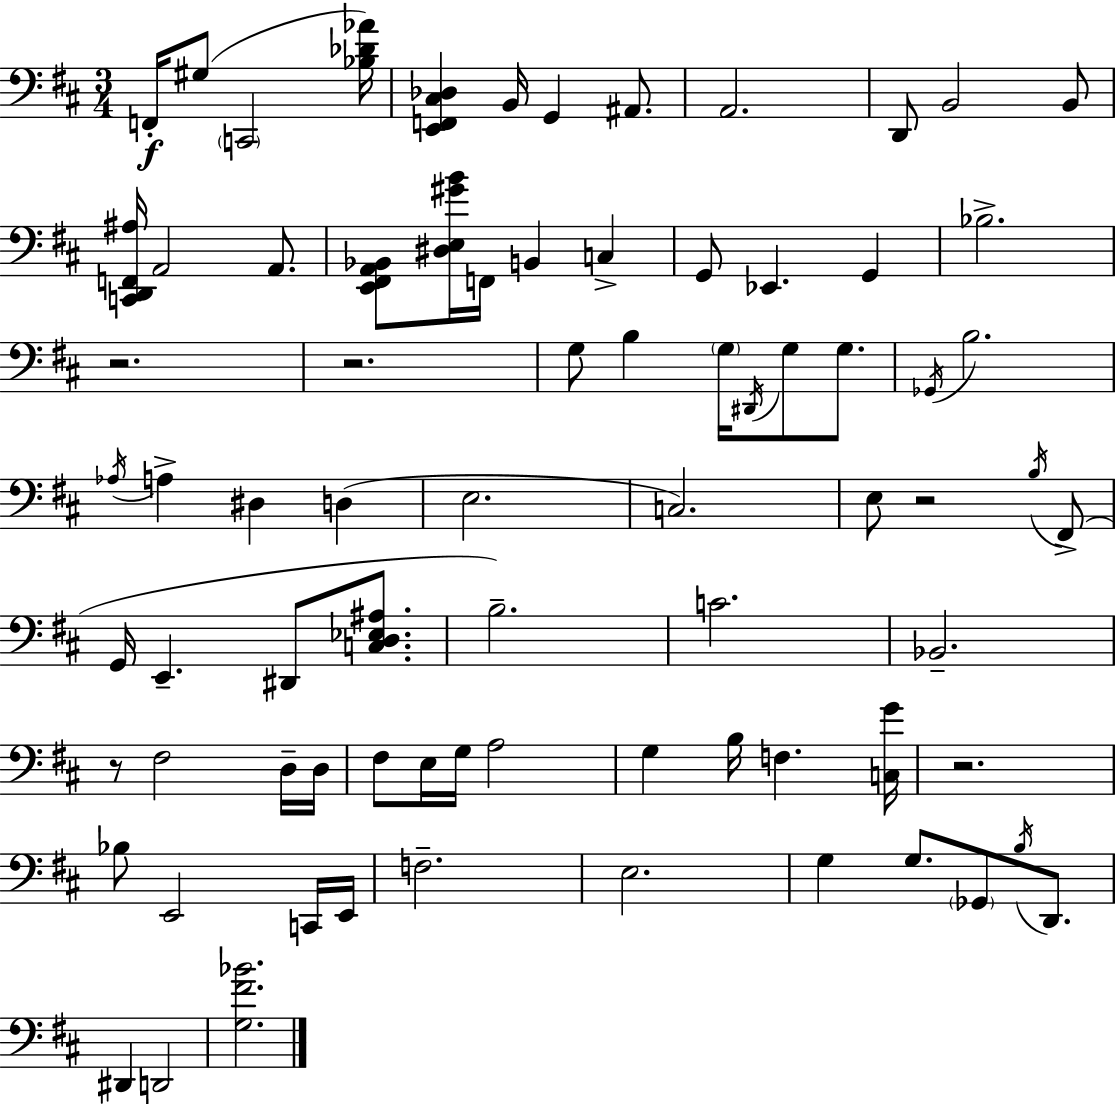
F2/s G#3/e C2/h [Bb3,Db4,Ab4]/s [E2,F2,C#3,Db3]/q B2/s G2/q A#2/e. A2/h. D2/e B2/h B2/e [C2,D2,F2,A#3]/s A2/h A2/e. [E2,F#2,A2,Bb2]/e [D#3,E3,G#4,B4]/s F2/s B2/q C3/q G2/e Eb2/q. G2/q Bb3/h. R/h. R/h. G3/e B3/q G3/s {D#2/s} G3/e G3/e. {Gb2/s} B3/h. {Ab3/s} A3/q D#3/q D3/q E3/h. C3/h. E3/e R/h {B3/s} F#2/e G2/s E2/q. D#2/e [C3,D3,Eb3,A#3]/e. B3/h. C4/h. Bb2/h. R/e F#3/h D3/s D3/s F#3/e E3/s G3/s A3/h G3/q B3/s F3/q. [C3,G4]/s R/h. Bb3/e E2/h C2/s E2/s F3/h. E3/h. G3/q G3/e. Gb2/e {B3/s} D2/e. D#2/q D2/h [G3,F#4,Bb4]/h.